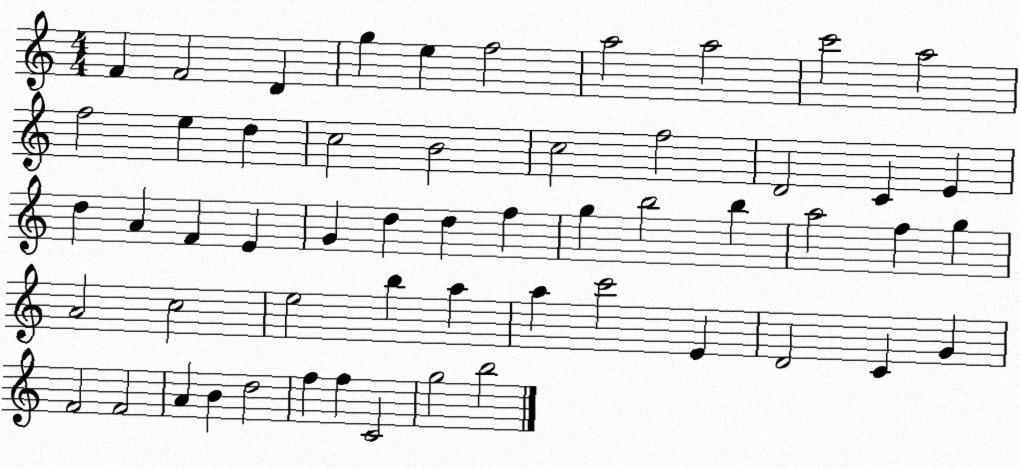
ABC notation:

X:1
T:
M:4/4
L:1/8
K:C
F2 F4 D2 | g2 e2 f4 | a4 a4 | c'4 a4 |
f4 e2 d2 | c4 B4 | c4 f4 | D4 C2 E2 |
d2 A2 F2 E2 | G2 d2 d2 f2 | g2 b4 b2 | a4 f2 g2 |
A4 c4 | e4 b2 a2 | a2 c'4 E2 | D4 C2 G2 |
F4 F4 | A2 B2 d4 | f2 f2 C4 | g4 b4 |]